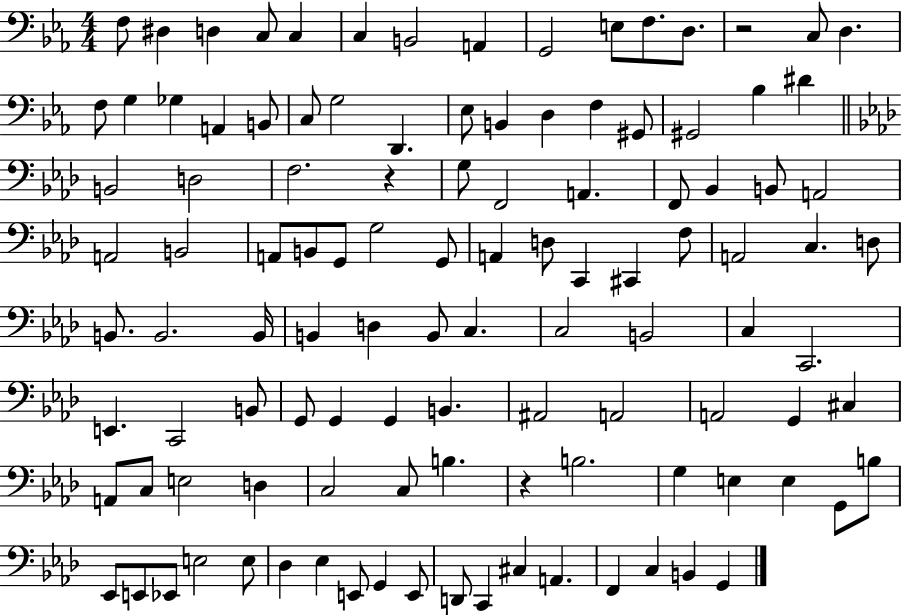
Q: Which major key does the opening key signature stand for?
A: Eb major